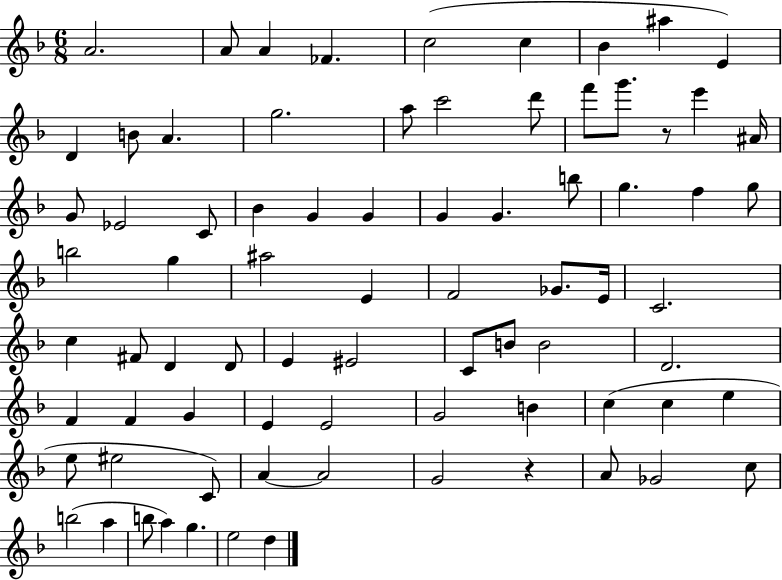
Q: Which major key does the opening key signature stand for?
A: F major